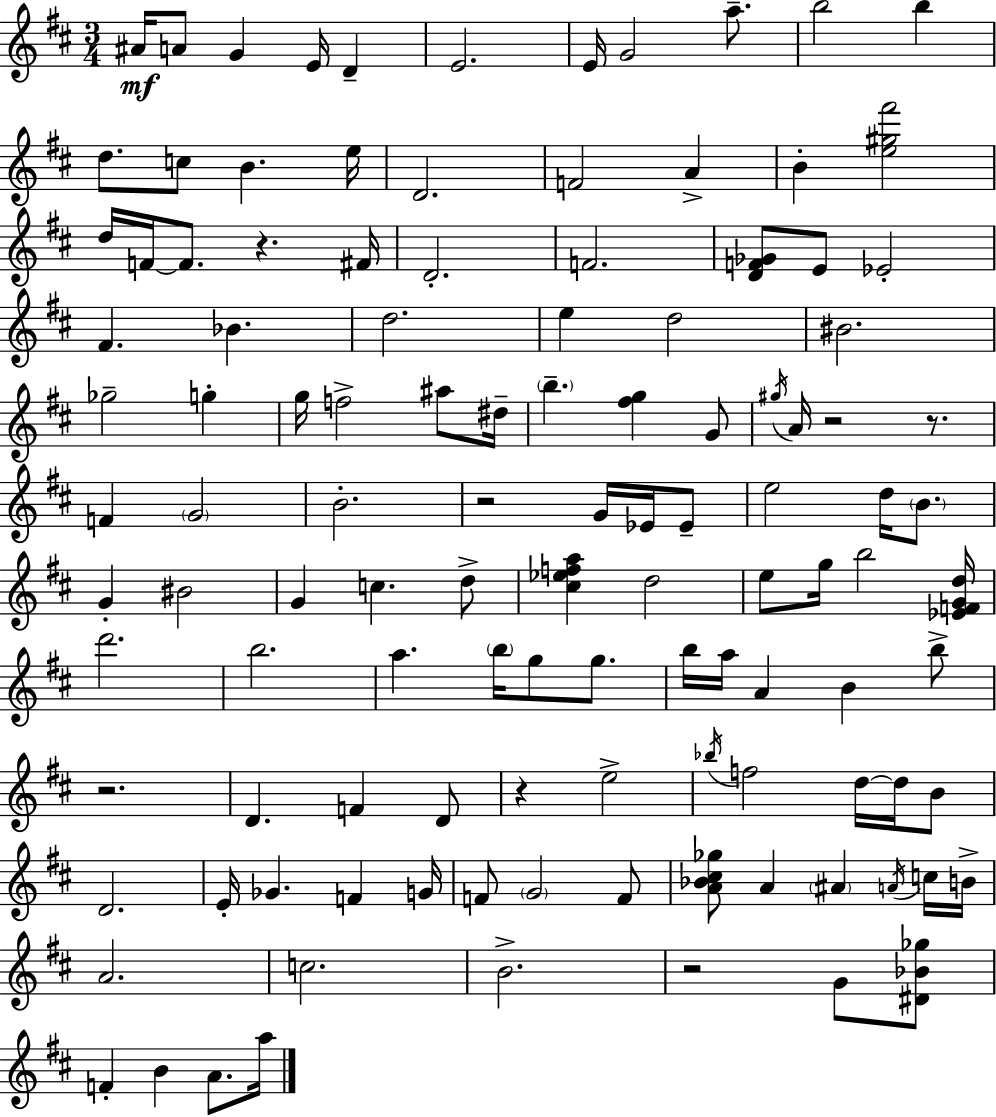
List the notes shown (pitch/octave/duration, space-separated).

A#4/s A4/e G4/q E4/s D4/q E4/h. E4/s G4/h A5/e. B5/h B5/q D5/e. C5/e B4/q. E5/s D4/h. F4/h A4/q B4/q [E5,G#5,F#6]/h D5/s F4/s F4/e. R/q. F#4/s D4/h. F4/h. [D4,F4,Gb4]/e E4/e Eb4/h F#4/q. Bb4/q. D5/h. E5/q D5/h B#4/h. Gb5/h G5/q G5/s F5/h A#5/e D#5/s B5/q. [F#5,G5]/q G4/e {G#5/s} A4/s R/h R/e. F4/q G4/h B4/h. R/h G4/s Eb4/s Eb4/e E5/h D5/s B4/e. G4/q B#4/h G4/q C5/q. D5/e [C#5,Eb5,F5,A5]/q D5/h E5/e G5/s B5/h [Eb4,F4,G4,D5]/s D6/h. B5/h. A5/q. B5/s G5/e G5/e. B5/s A5/s A4/q B4/q B5/e R/h. D4/q. F4/q D4/e R/q E5/h {Bb5/s} F5/h D5/s D5/s B4/e D4/h. E4/s Gb4/q. F4/q G4/s F4/e G4/h F4/e [A4,Bb4,C#5,Gb5]/e A4/q A#4/q {A4/s} C5/s B4/s A4/h. C5/h. B4/h. R/h G4/e [D#4,Bb4,Gb5]/e F4/q B4/q A4/e. A5/s